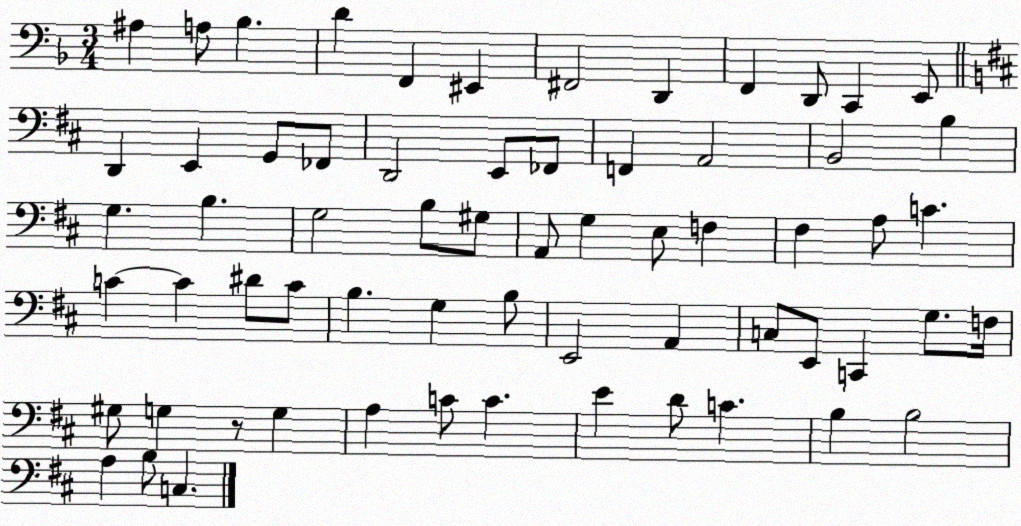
X:1
T:
M:3/4
L:1/8
K:F clef=bass
^A,2 =A, B,3 | D2 F,,2 ^E,,2 | ^F,,4 D,,2 | F,,2 D,, C,,2 E,, ||
K:Bm clef=bass
D,,2 E,,2 G,, _F,, | D,,4 E,, _F,, | =F,,2 A,,4 | B,,4 B,2 |
G,3 B,3 | G,4 B, ^G, | A,, G,2 E, =F,2 | F,2 A, =C3 |
=C2- =C2 ^D =C | B,3 G,2 B, | E,,4 A,,2 | =C, E,, =C,,2 G,3/2 =F,/2 |
^G, =G,2 z =G,2 | A,2 =C =C3 | E2 D =C3 | B,2 B,4 |
A,2 B, =C,3 |]